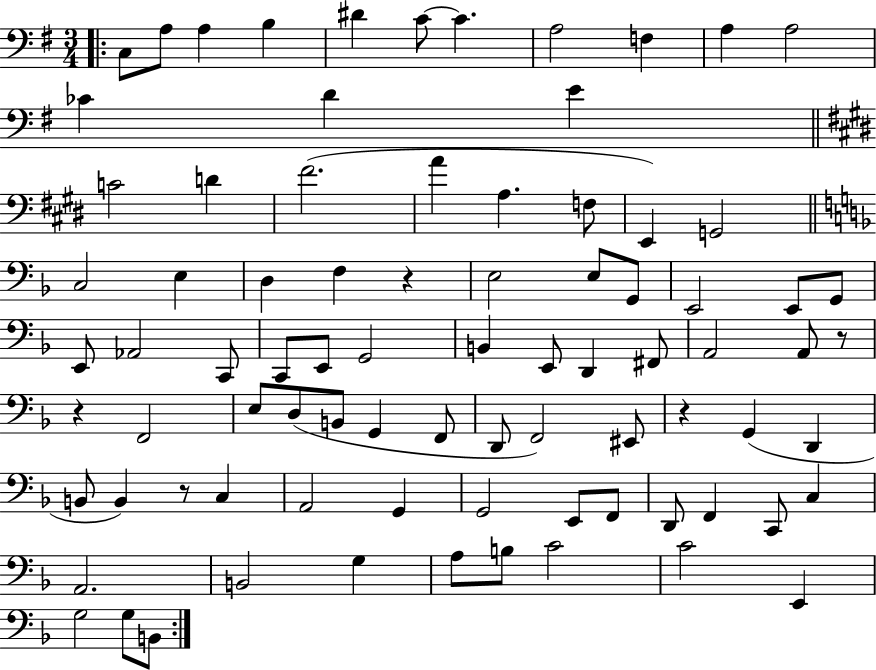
C3/e A3/e A3/q B3/q D#4/q C4/e C4/q. A3/h F3/q A3/q A3/h Cb4/q D4/q E4/q C4/h D4/q F#4/h. A4/q A3/q. F3/e E2/q G2/h C3/h E3/q D3/q F3/q R/q E3/h E3/e G2/e E2/h E2/e G2/e E2/e Ab2/h C2/e C2/e E2/e G2/h B2/q E2/e D2/q F#2/e A2/h A2/e R/e R/q F2/h E3/e D3/e B2/e G2/q F2/e D2/e F2/h E#2/e R/q G2/q D2/q B2/e B2/q R/e C3/q A2/h G2/q G2/h E2/e F2/e D2/e F2/q C2/e C3/q A2/h. B2/h G3/q A3/e B3/e C4/h C4/h E2/q G3/h G3/e B2/e